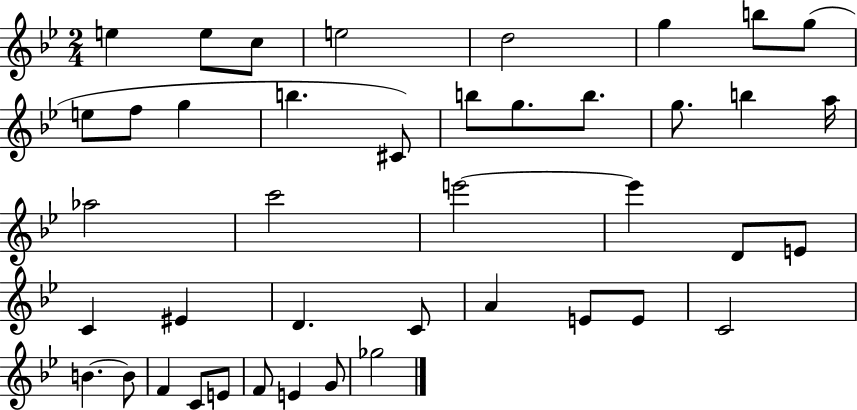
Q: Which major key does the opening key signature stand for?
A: Bb major